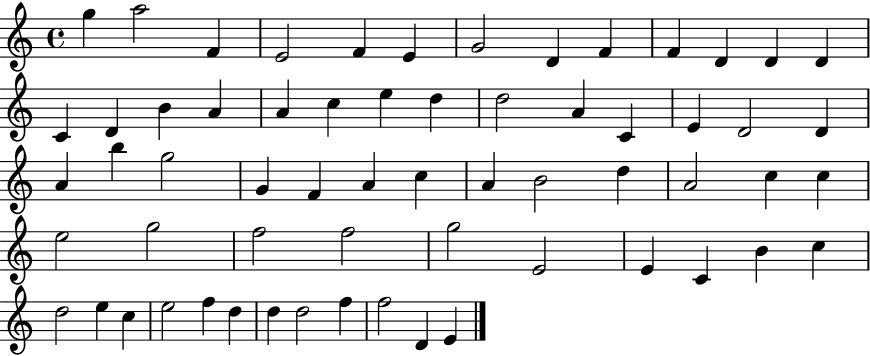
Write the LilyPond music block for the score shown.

{
  \clef treble
  \time 4/4
  \defaultTimeSignature
  \key c \major
  g''4 a''2 f'4 | e'2 f'4 e'4 | g'2 d'4 f'4 | f'4 d'4 d'4 d'4 | \break c'4 d'4 b'4 a'4 | a'4 c''4 e''4 d''4 | d''2 a'4 c'4 | e'4 d'2 d'4 | \break a'4 b''4 g''2 | g'4 f'4 a'4 c''4 | a'4 b'2 d''4 | a'2 c''4 c''4 | \break e''2 g''2 | f''2 f''2 | g''2 e'2 | e'4 c'4 b'4 c''4 | \break d''2 e''4 c''4 | e''2 f''4 d''4 | d''4 d''2 f''4 | f''2 d'4 e'4 | \break \bar "|."
}